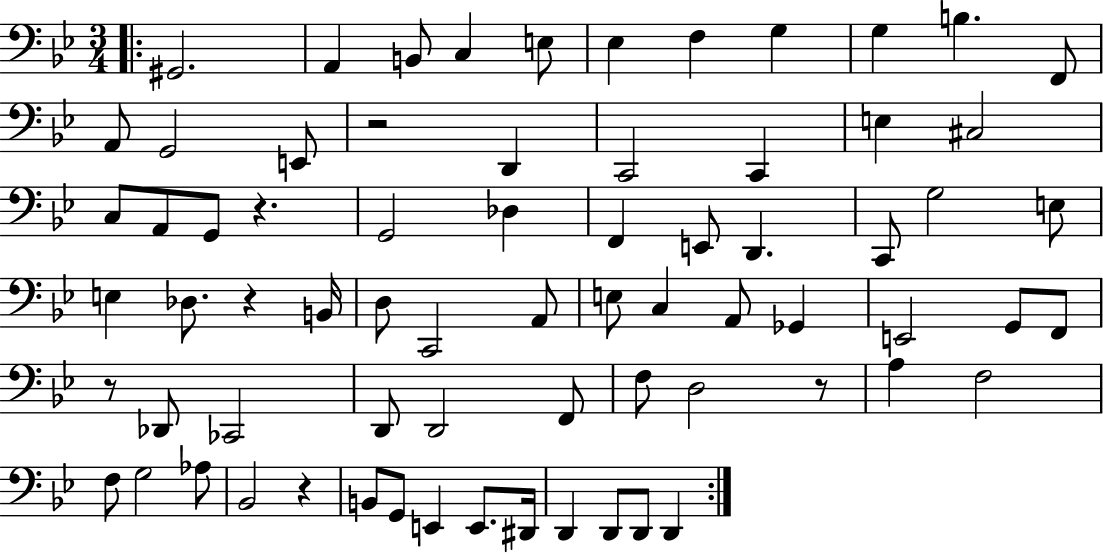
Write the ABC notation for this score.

X:1
T:
M:3/4
L:1/8
K:Bb clef=bass
|: ^G,,6 | A,,2 =B,, C,2 =E, | E,2 F,2 G,2 | G,2 =B,3 F,, |
A,, G,,4 =E,, | z4 D,,2 | C,,4 C,,2 | =E,2 ^C,4 |
C, A,, G,, z3 | G,,4 _D,2 | F,,2 =E,, D,,3 | C,, G,4 =E, |
=E,2 _D,3/2 z2 =B,,/2 | D, C,,4 A,, | =E, C,2 A,, _G,,2 | =E,,4 G,, F,, |
z _D,, _C,,4 | D,, D,,4 F,, | F, D,4 z | A,2 F,4 |
F, G,4 _A, | B,,4 z2 | =B,, G,, =E,,2 =E,,3/2 ^D,,/2 | D,,2 D,, D,, D,,2 :|